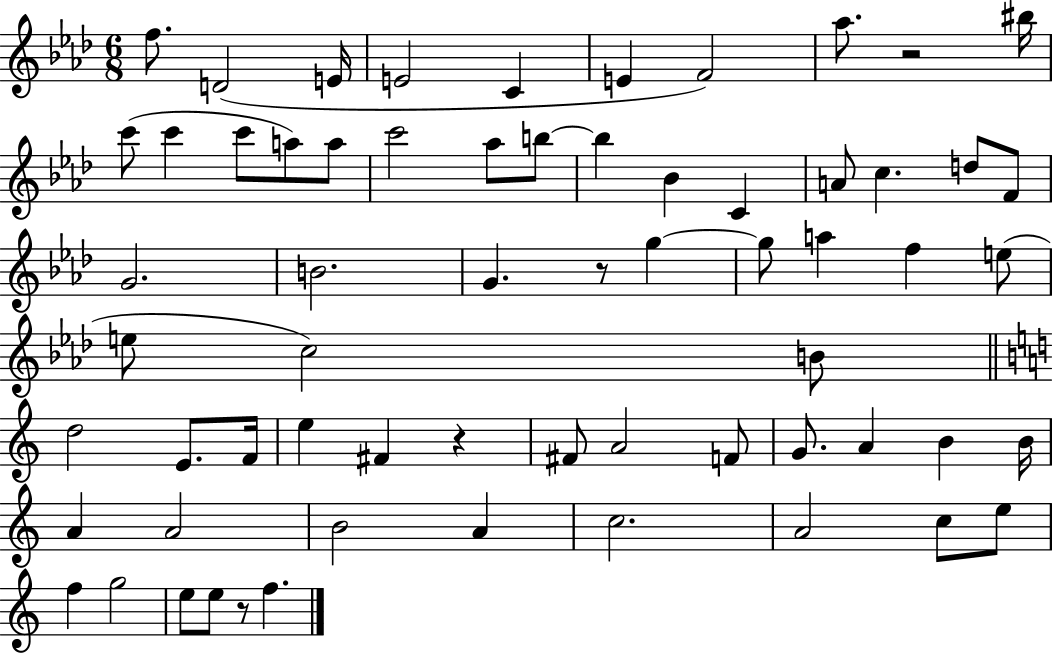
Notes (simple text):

F5/e. D4/h E4/s E4/h C4/q E4/q F4/h Ab5/e. R/h B#5/s C6/e C6/q C6/e A5/e A5/e C6/h Ab5/e B5/e B5/q Bb4/q C4/q A4/e C5/q. D5/e F4/e G4/h. B4/h. G4/q. R/e G5/q G5/e A5/q F5/q E5/e E5/e C5/h B4/e D5/h E4/e. F4/s E5/q F#4/q R/q F#4/e A4/h F4/e G4/e. A4/q B4/q B4/s A4/q A4/h B4/h A4/q C5/h. A4/h C5/e E5/e F5/q G5/h E5/e E5/e R/e F5/q.